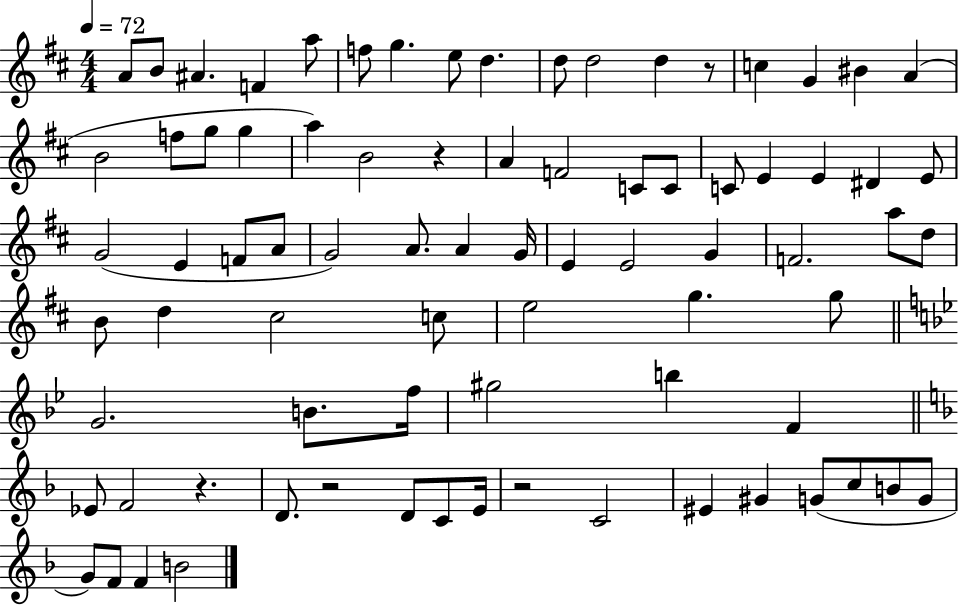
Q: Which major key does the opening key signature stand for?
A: D major